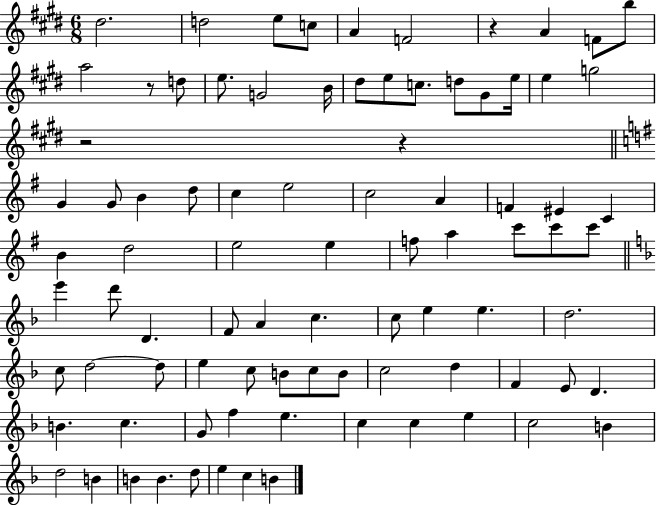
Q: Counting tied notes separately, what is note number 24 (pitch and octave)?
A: G4